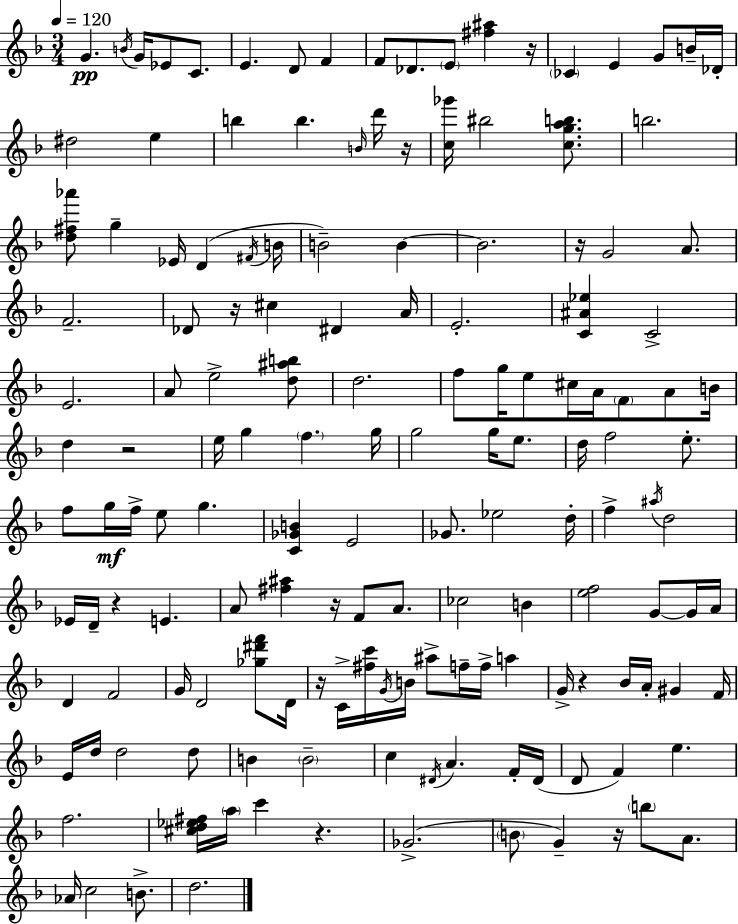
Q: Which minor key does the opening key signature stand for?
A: D minor